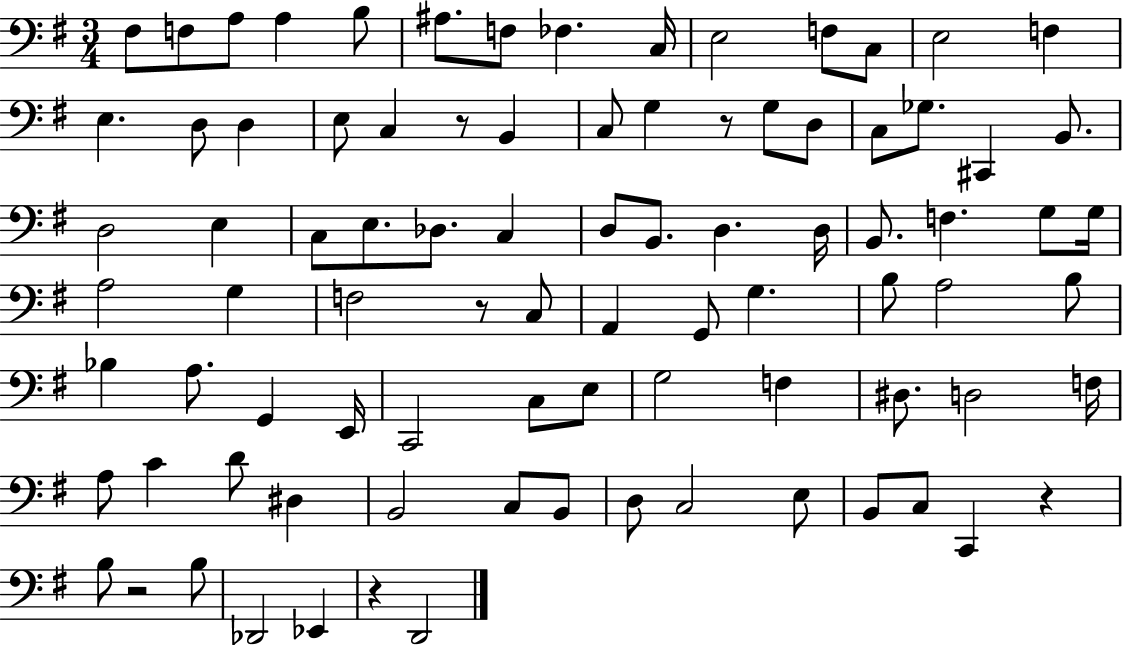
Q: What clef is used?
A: bass